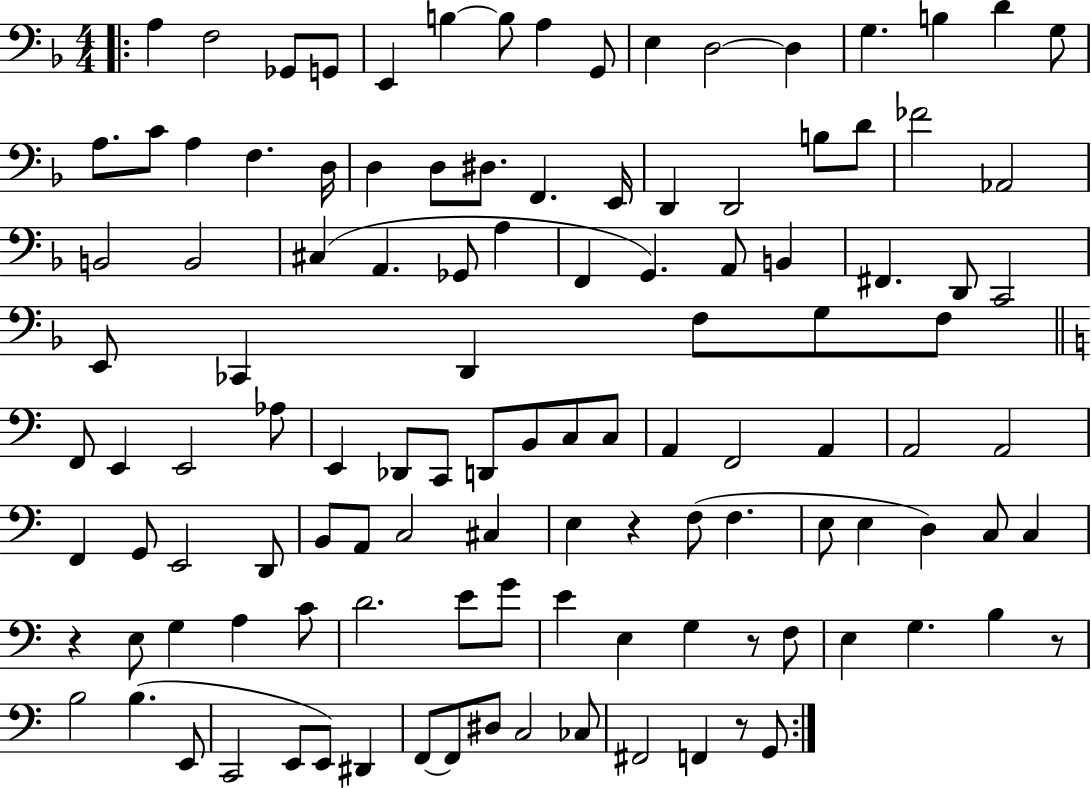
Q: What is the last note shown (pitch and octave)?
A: G2